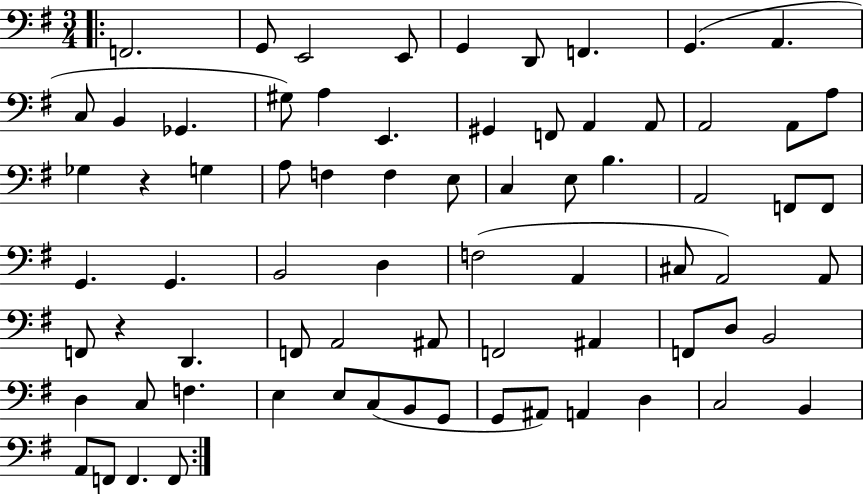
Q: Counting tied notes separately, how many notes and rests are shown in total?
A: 73